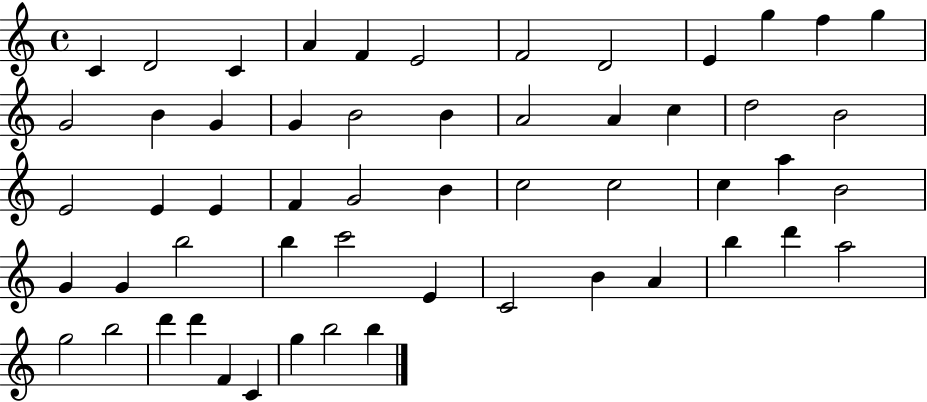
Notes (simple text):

C4/q D4/h C4/q A4/q F4/q E4/h F4/h D4/h E4/q G5/q F5/q G5/q G4/h B4/q G4/q G4/q B4/h B4/q A4/h A4/q C5/q D5/h B4/h E4/h E4/q E4/q F4/q G4/h B4/q C5/h C5/h C5/q A5/q B4/h G4/q G4/q B5/h B5/q C6/h E4/q C4/h B4/q A4/q B5/q D6/q A5/h G5/h B5/h D6/q D6/q F4/q C4/q G5/q B5/h B5/q